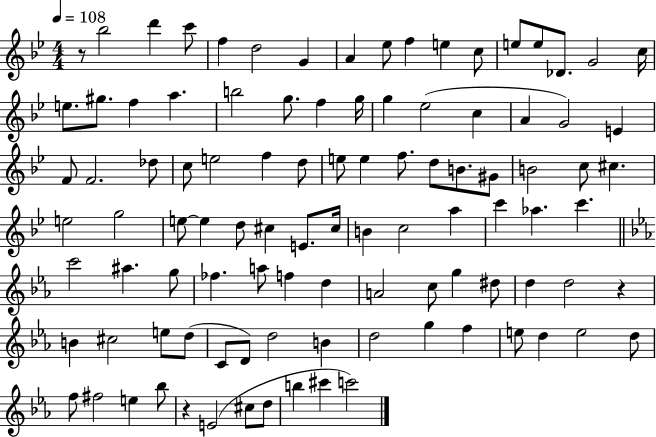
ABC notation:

X:1
T:
M:4/4
L:1/8
Q:1/4=108
K:Bb
z b4 d'2 c' | f2 d4 G2 | A2 e f2 =e2 c | =e =e _D3/2 G4 c/2 |
=e3/2 ^g3/2 f2 a3 | =b4 g3/2 f2 g/2 | g2 (e4 c2 | A2 G4) =E2 |
F F6 _d | c =e4 f2 d | =e =e2 f3/2 d =B3/2 ^G | =B4 c ^c3 |
=e4 g4 | =e- =e2 d ^c2 =E3/2 ^c/2 | =B2 c4 a2 | c'2 _a3 c'3 ||
K:Eb
c'4 ^a3 g | _f3 =a =f2 d2 | =A4 c g2 ^d | d2 d4 z2 |
=B2 ^c4 =e (d | C D) d4 =B2 | d4 g2 f2 | =e d2 =e4 d |
f ^f4 =e2 b | z2 (=E4 ^c d | =b2 ^c'2 =c'4) |]